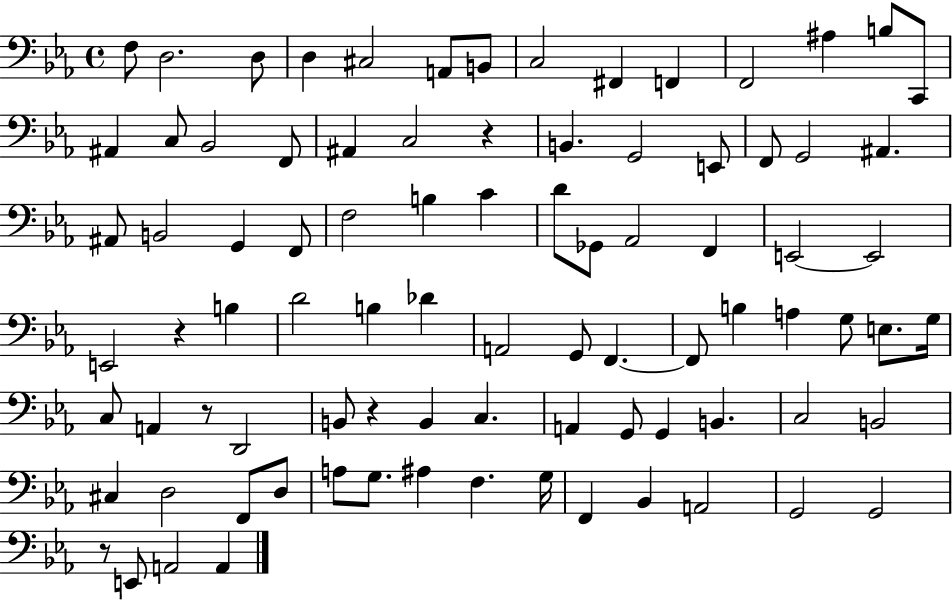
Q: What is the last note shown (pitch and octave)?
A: A2